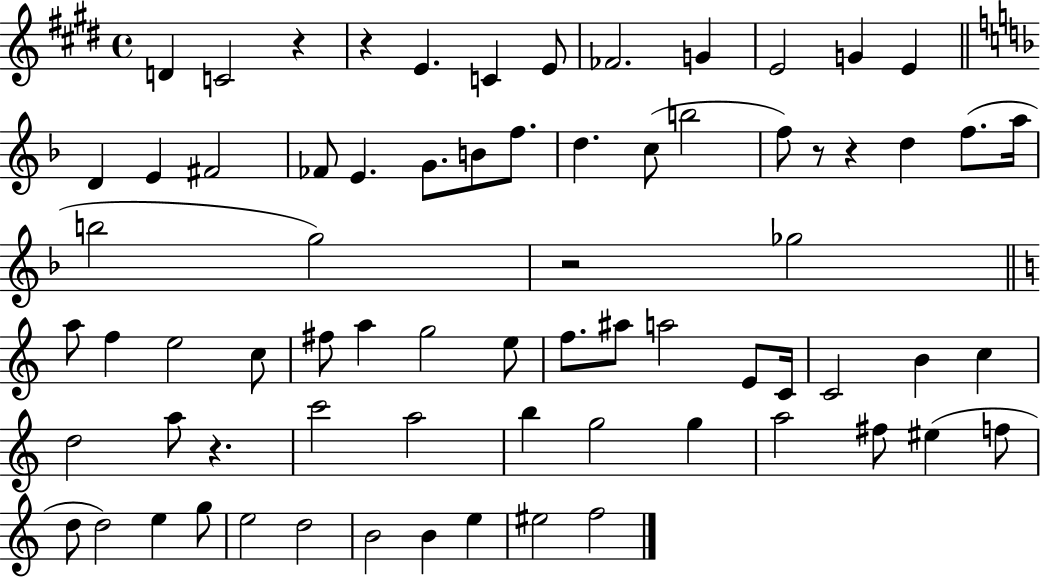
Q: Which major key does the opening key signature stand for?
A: E major